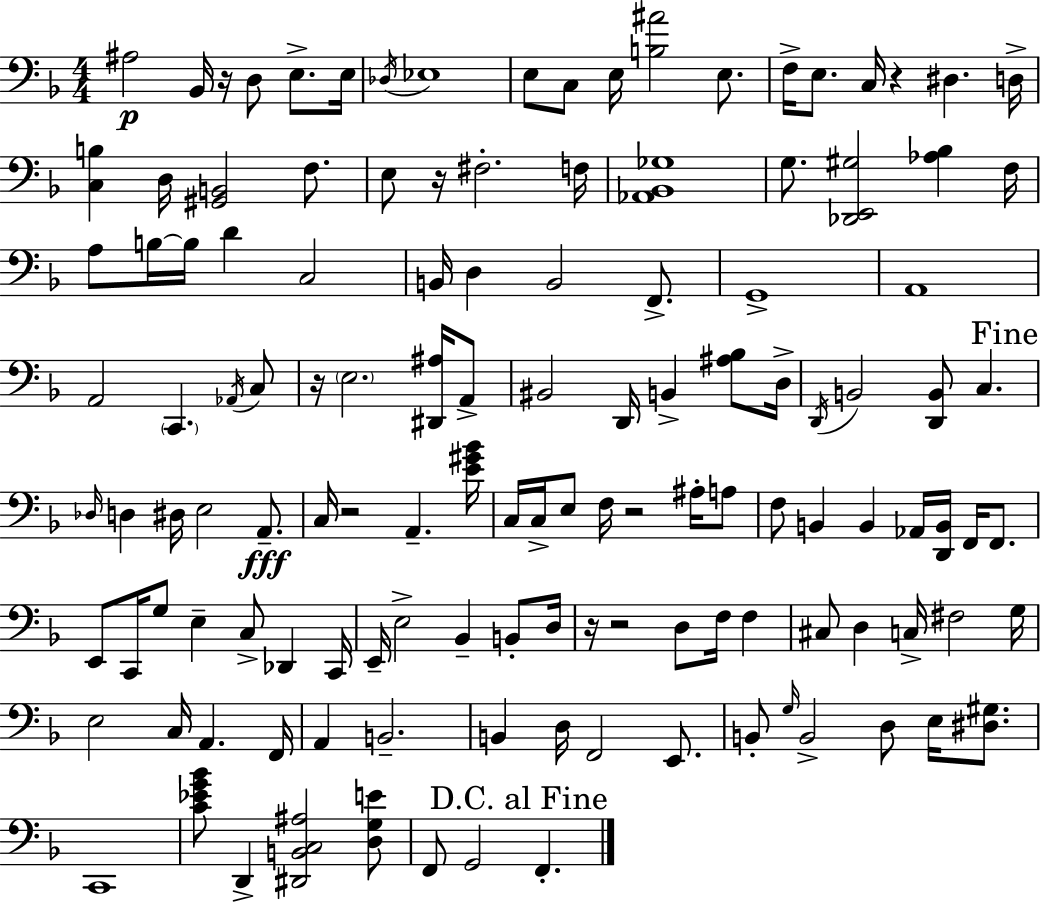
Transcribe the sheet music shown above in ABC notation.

X:1
T:
M:4/4
L:1/8
K:Dm clef=bass
!p!^A,4 B,,/2 z/2 D, !accent!E,3/2 E,/2 | {/_D,/2} _E,8 | E, C, E,/2 [=B,^A]4 E,3/2 | !accent!F,/2 E,3/2 C,/2 z2 ^D,3 !accent!=D,/2 |
[C,=B,]2 D,/2 [^G,,=B,,]4 F,3/2 | E, z/2 .^F,6 =F,/2 | [_A,,B,,_G,]8 | G,3/2 [_D,,E,,^G,]4 [_A,B,]2 F,/2 |
A, =B,/2- =B,/2 D2 C,4 | =B,,/2 D,2 =B,,4 !accent!F,,3/2 | !accent!G,,8 | A,,8 |
A,,4 C,,3 {/_A,,/2} C, | z/2 E,6 [^D,,^A,]/2 !accent!=A,, | ^B,,4 D,,/2 !accent!=B,,2 [^A,_B,] !accent!D,/2 | {/D,,/2} =B,,4 [D,,=B,,] C,3 "^Fine"|
{_D,/2} =D,2 ^D,/2 E,4 !fff!!tenuto!A,,3/2 | C,/2 z4 !tenuto!A,,3 [E^GB]/2 | C,/2 !accent!C,/2 E, F,/2 z4 .^A,/2 =A, | F, =B,,2 =B,,2 _A,,/2 [D,,=B,,]/2 F,,/2 F,,3/2 |
E,, C,,/2 G, !tenuto!E,2 !accent!C, _D,,2 C,,/2 | !tenuto!E,,/2 !accent!E,4 !tenuto!B,,2 .=B,, D,/2 | z/2 z4 D, F,/2 F,2 | ^C, D,2 !accent!=C,/2 ^F,4 G,/2 |
E,4 C,/2 A,,3 F,,/2 | A,,2 !tenuto!=B,,6 | =B,,2 D,/2 F,,4 E,,3/2 | .=B,, {G,/2} !accent!=B,,4 D, E,/2 [^D,^G,]3/2 |
C,,8 | [C_EGB] !accent!D,,2 [^D,,=B,,C,^A,]4 [=D,G,=E] | F,, G,,4 .F,,3 "^D.C. al Fine"|]